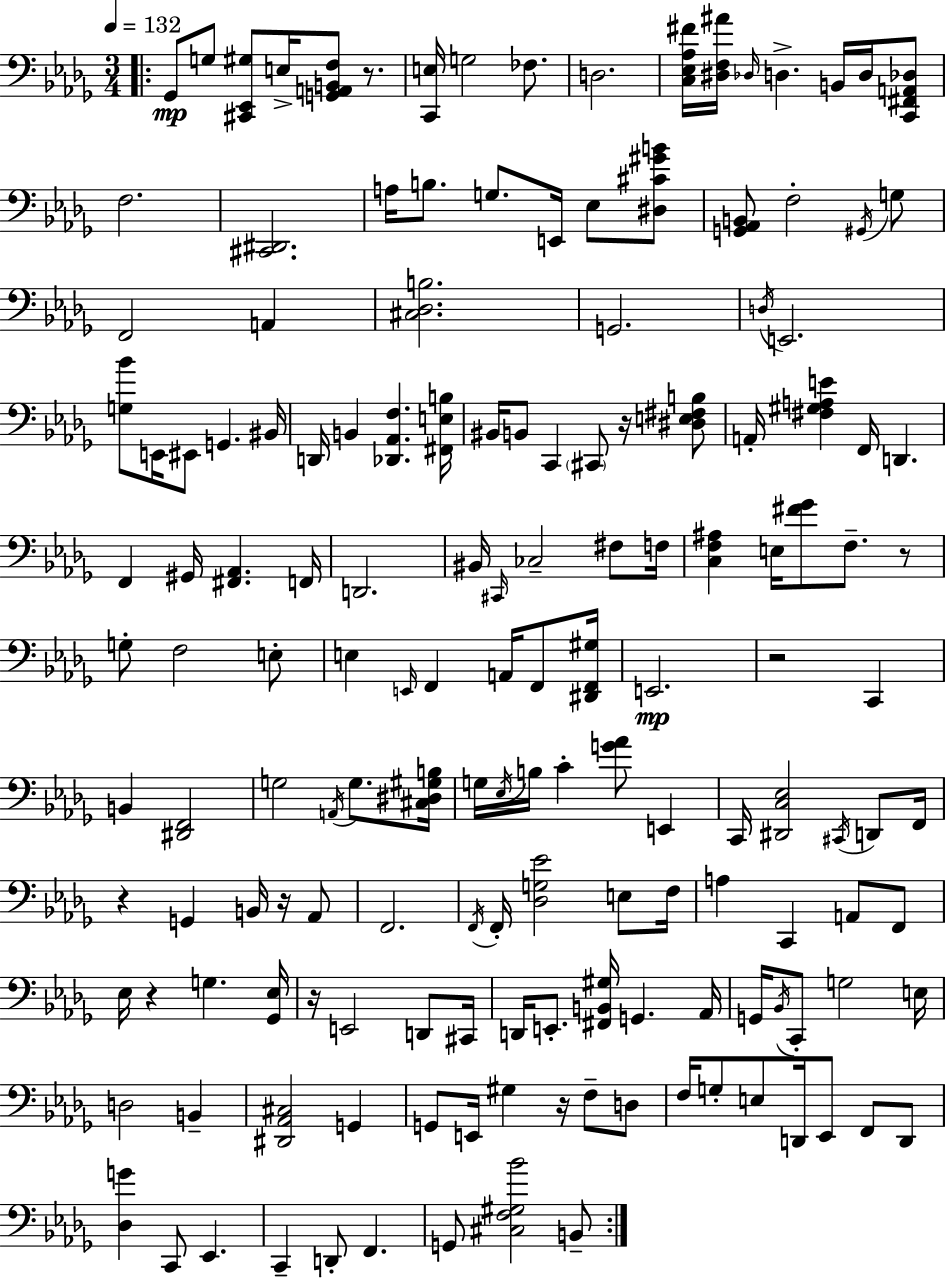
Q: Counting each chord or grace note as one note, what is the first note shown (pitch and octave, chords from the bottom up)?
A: Gb2